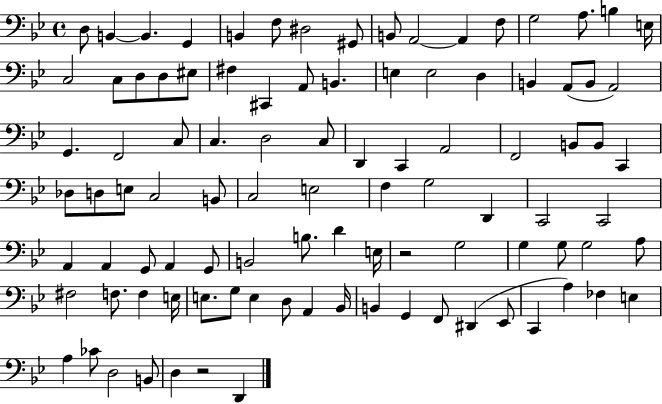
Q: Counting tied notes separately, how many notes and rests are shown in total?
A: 98